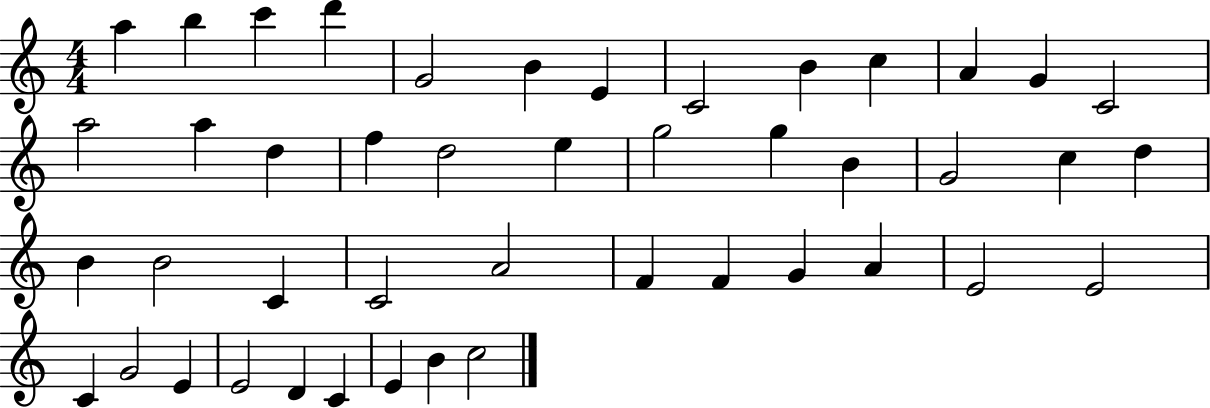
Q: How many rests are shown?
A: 0